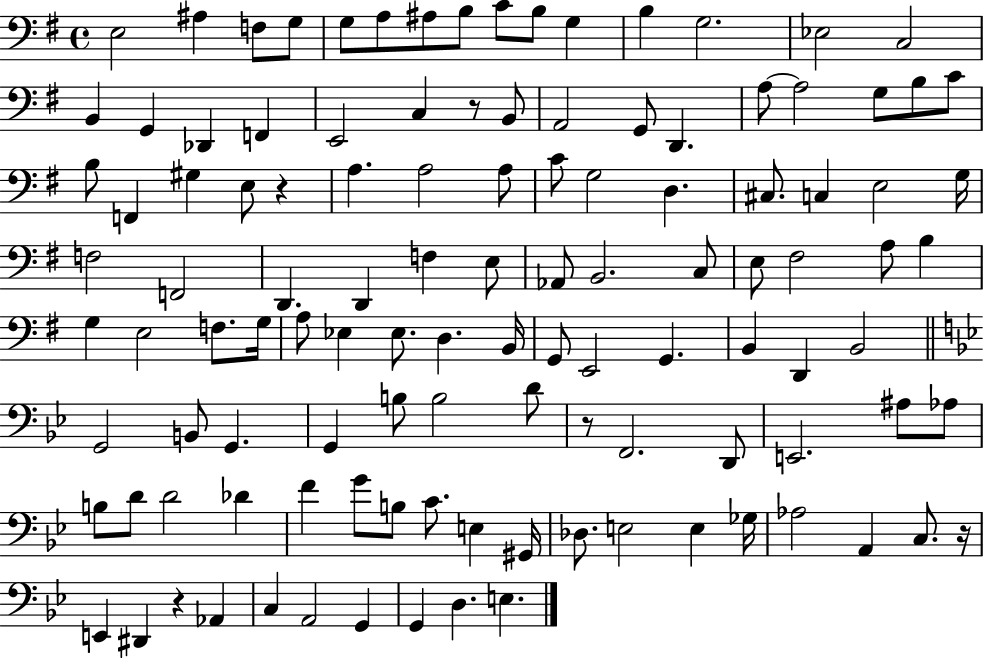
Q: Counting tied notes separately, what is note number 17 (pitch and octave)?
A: G2